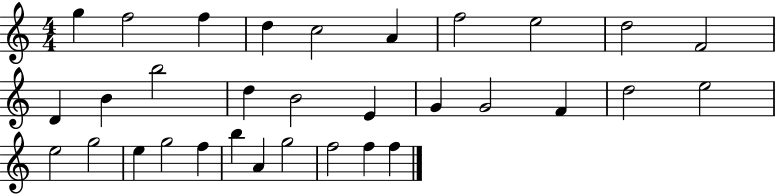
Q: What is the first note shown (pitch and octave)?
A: G5